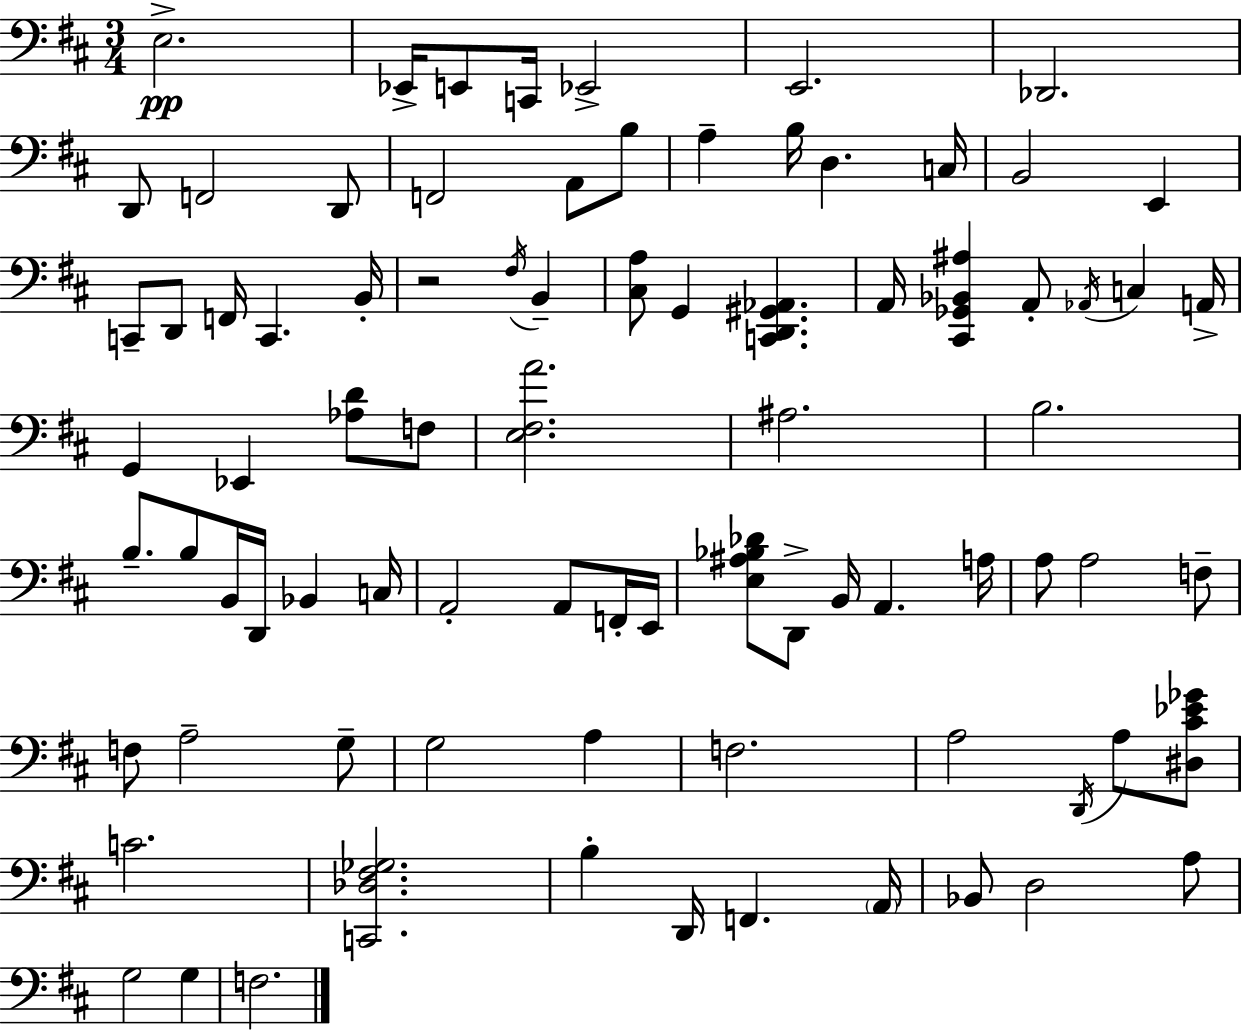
E3/h. Eb2/s E2/e C2/s Eb2/h E2/h. Db2/h. D2/e F2/h D2/e F2/h A2/e B3/e A3/q B3/s D3/q. C3/s B2/h E2/q C2/e D2/e F2/s C2/q. B2/s R/h {F#3/s} B2/q [C#3,A3]/e G2/q [C2,D2,G#2,Ab2]/q. A2/s [C#2,Gb2,Bb2,A#3]/q A2/e {Ab2/s} C3/q A2/s G2/q Eb2/q [Ab3,D4]/e F3/e [E3,F#3,A4]/h. A#3/h. B3/h. B3/e. B3/e B2/s D2/s Bb2/q C3/s A2/h A2/e F2/s E2/s [E3,A#3,Bb3,Db4]/e D2/e B2/s A2/q. A3/s A3/e A3/h F3/e F3/e A3/h G3/e G3/h A3/q F3/h. A3/h {D2/s} A3/e [D#3,C#4,Eb4,Gb4]/e C4/h. [C2,Db3,F#3,Gb3]/h. B3/q D2/s F2/q. A2/s Bb2/e D3/h A3/e G3/h G3/q F3/h.